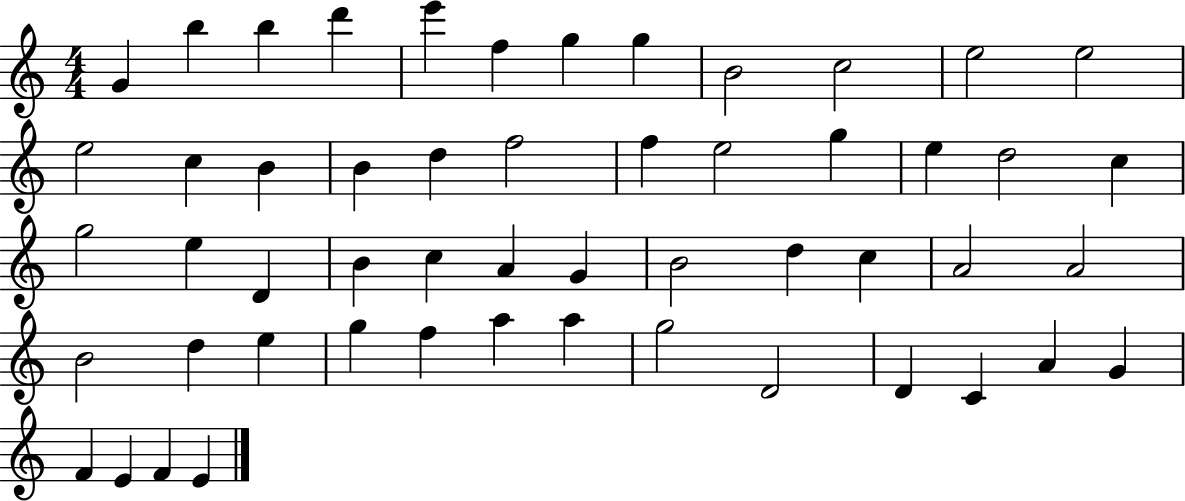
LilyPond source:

{
  \clef treble
  \numericTimeSignature
  \time 4/4
  \key c \major
  g'4 b''4 b''4 d'''4 | e'''4 f''4 g''4 g''4 | b'2 c''2 | e''2 e''2 | \break e''2 c''4 b'4 | b'4 d''4 f''2 | f''4 e''2 g''4 | e''4 d''2 c''4 | \break g''2 e''4 d'4 | b'4 c''4 a'4 g'4 | b'2 d''4 c''4 | a'2 a'2 | \break b'2 d''4 e''4 | g''4 f''4 a''4 a''4 | g''2 d'2 | d'4 c'4 a'4 g'4 | \break f'4 e'4 f'4 e'4 | \bar "|."
}